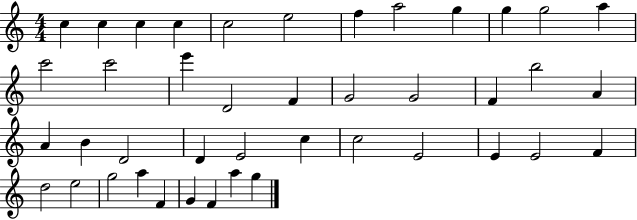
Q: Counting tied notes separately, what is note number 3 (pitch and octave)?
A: C5